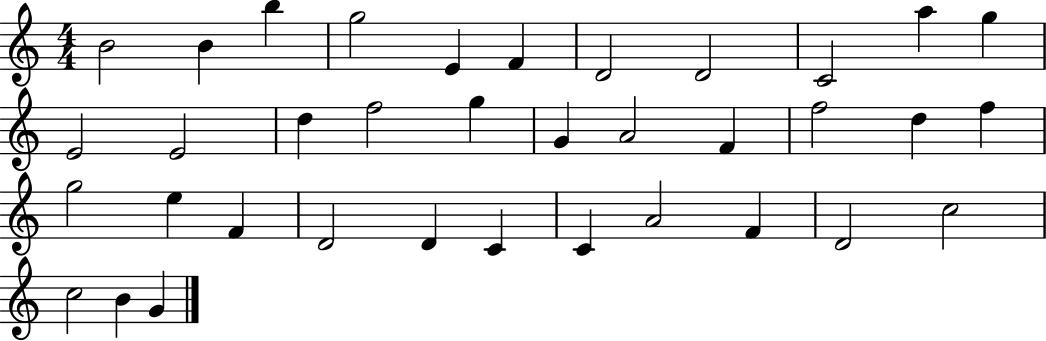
{
  \clef treble
  \numericTimeSignature
  \time 4/4
  \key c \major
  b'2 b'4 b''4 | g''2 e'4 f'4 | d'2 d'2 | c'2 a''4 g''4 | \break e'2 e'2 | d''4 f''2 g''4 | g'4 a'2 f'4 | f''2 d''4 f''4 | \break g''2 e''4 f'4 | d'2 d'4 c'4 | c'4 a'2 f'4 | d'2 c''2 | \break c''2 b'4 g'4 | \bar "|."
}